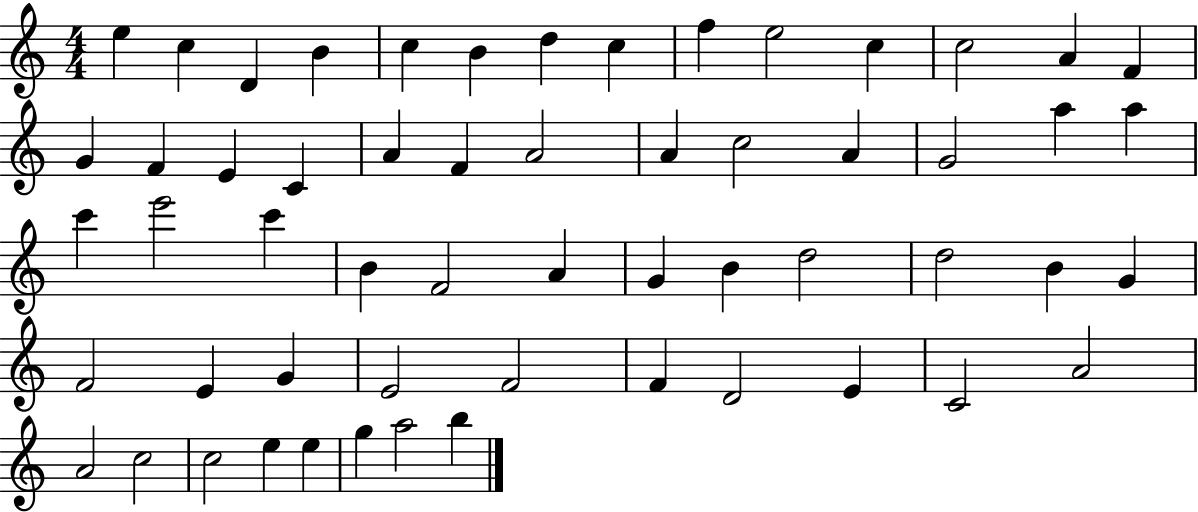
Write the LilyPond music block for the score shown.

{
  \clef treble
  \numericTimeSignature
  \time 4/4
  \key c \major
  e''4 c''4 d'4 b'4 | c''4 b'4 d''4 c''4 | f''4 e''2 c''4 | c''2 a'4 f'4 | \break g'4 f'4 e'4 c'4 | a'4 f'4 a'2 | a'4 c''2 a'4 | g'2 a''4 a''4 | \break c'''4 e'''2 c'''4 | b'4 f'2 a'4 | g'4 b'4 d''2 | d''2 b'4 g'4 | \break f'2 e'4 g'4 | e'2 f'2 | f'4 d'2 e'4 | c'2 a'2 | \break a'2 c''2 | c''2 e''4 e''4 | g''4 a''2 b''4 | \bar "|."
}